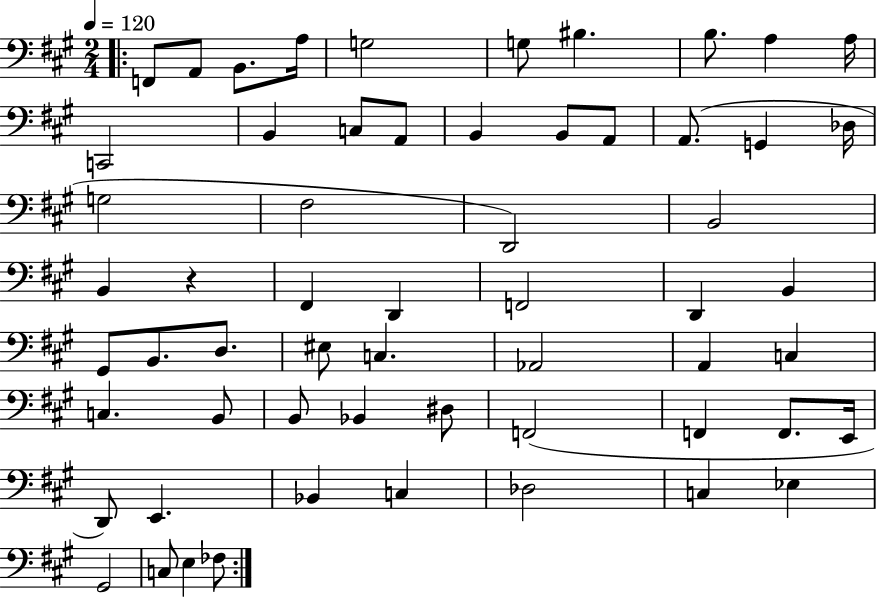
X:1
T:
M:2/4
L:1/8
Q:1/4=120
K:A clef=bass
|: =F,, A,, B,,3/2 A,/2 | =G,4 | =G, ^B,3 | B,3/2 A,2 A,/2 |
=C,,4 | B,,2 =C, A,, | B,,2 B,, A,, | (A,,3/2 =G,,2 _D,/2 |
=G,4 | F,4 | D,,4) | B,,4 |
B,,2 z2 | F,,2 D,,2 | =F,,4 | D,,2 B,,2 |
G,, B,,3/2 D,3/2 | ^E, =C,3 | _A,,4 | A,,2 =C,2 |
=C,3 B,, | B,, _B,,2 ^D, | (=F,,4 | =F,,2 =F,,3/2 E,,/2 |
D,,) E,,3 | _B,,2 =C,2 | _D,4 | =C,2 _E,2 |
G,,4 | =C, E,2 _F, :|